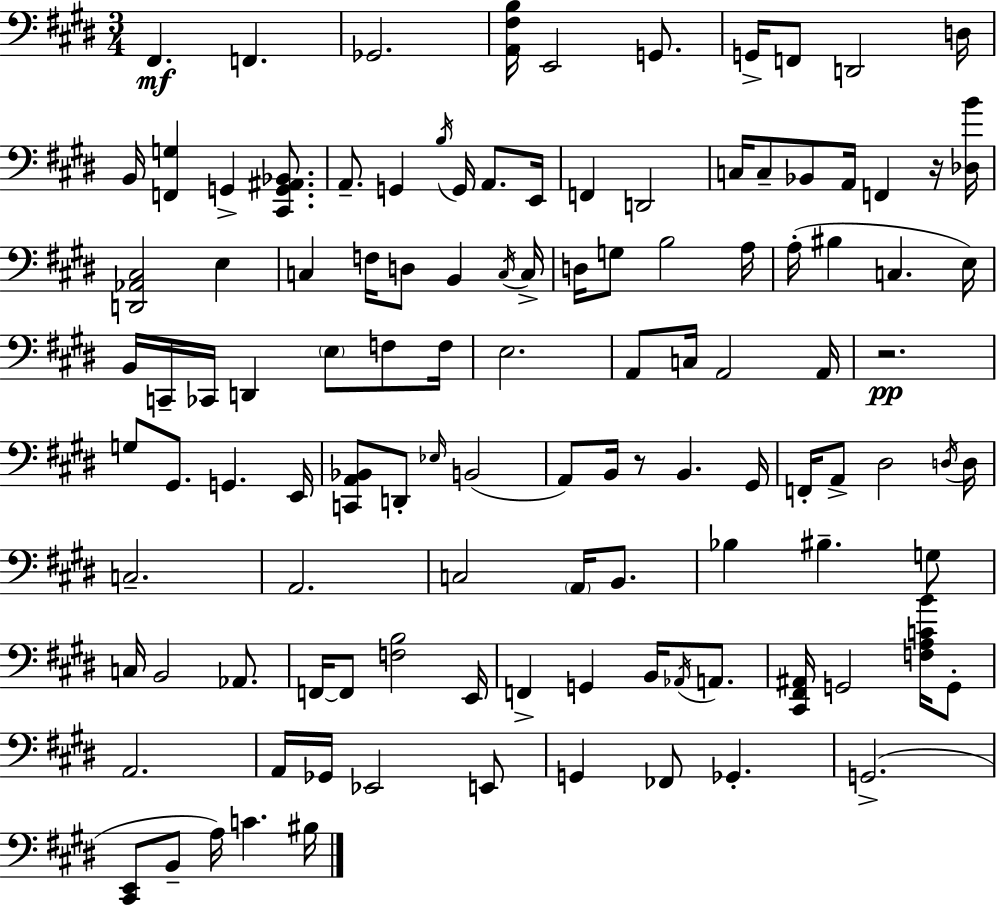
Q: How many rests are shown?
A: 3